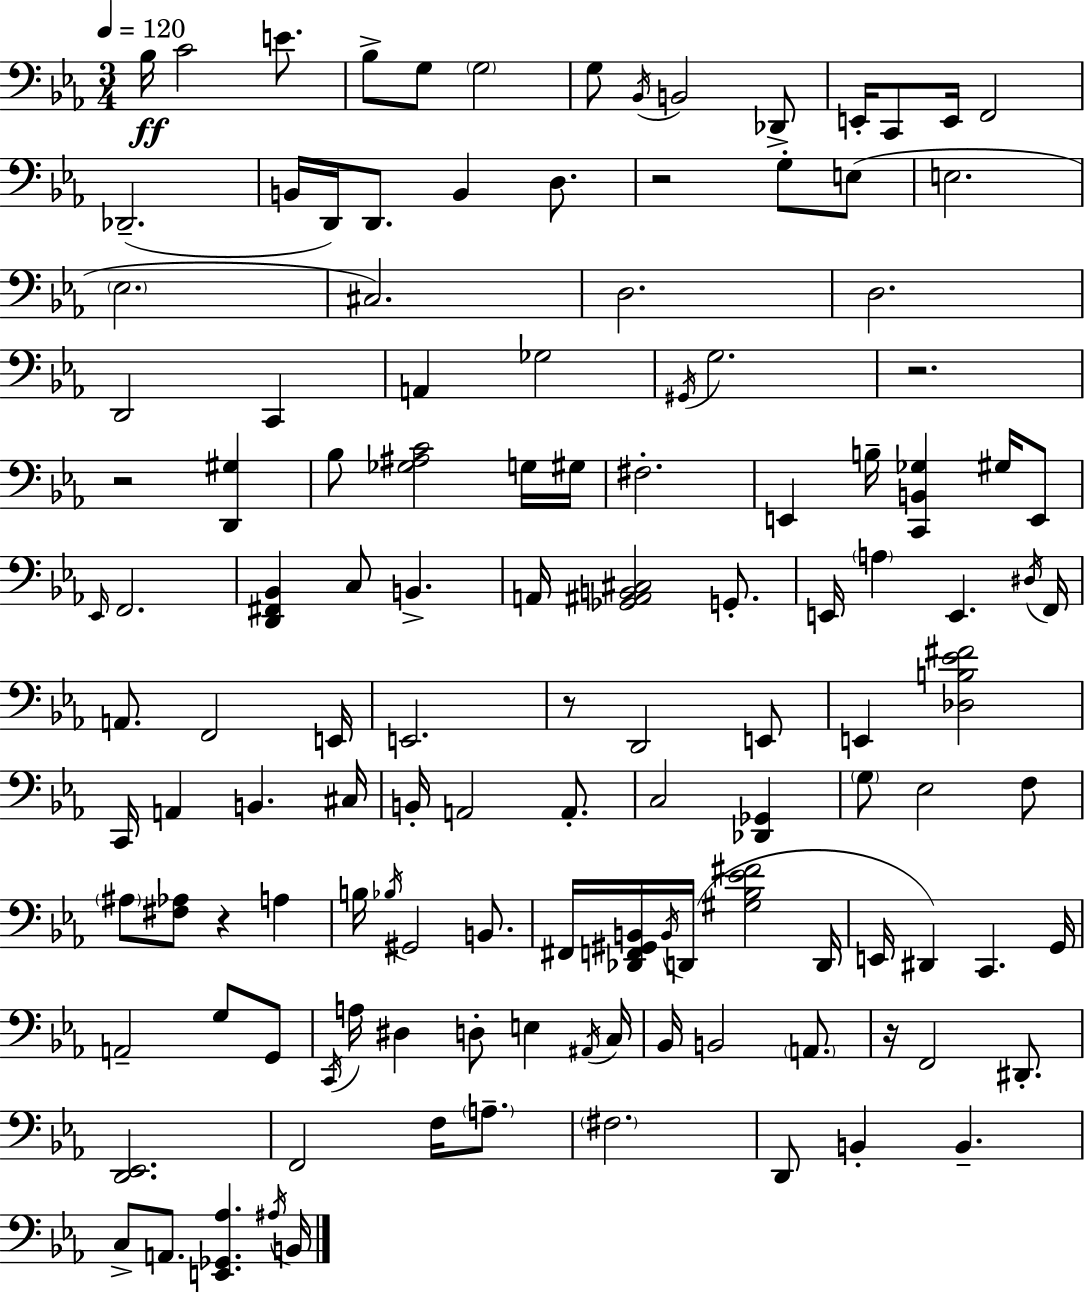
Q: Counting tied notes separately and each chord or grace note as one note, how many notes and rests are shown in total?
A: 128